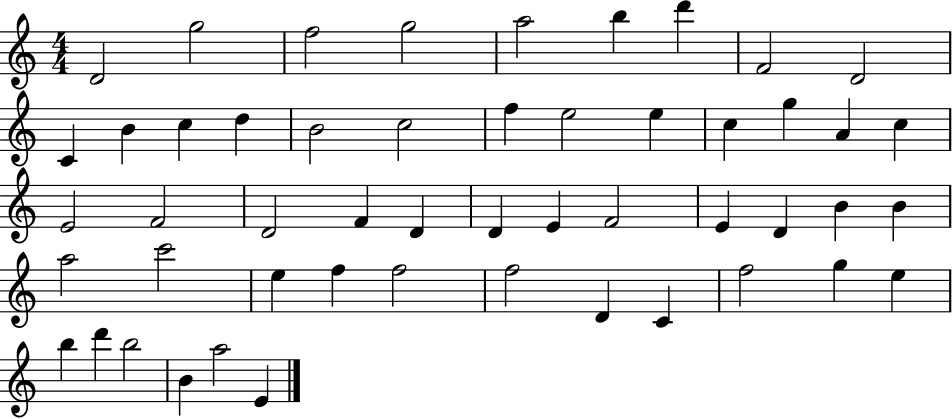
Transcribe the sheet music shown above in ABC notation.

X:1
T:
M:4/4
L:1/8
K:C
D4 g4 | f4 g4 | a4 b2 d'2 | F4 D4 |
C2 B2 c2 d2 | B4 c4 | f2 e4 e2 | c2 g2 A2 c2 |
E4 F4 | D4 F2 D2 | D2 E2 F4 | E2 D2 B2 B2 |
a4 c'4 | e2 f2 f4 | f4 D2 C2 | f4 g2 e2 |
b2 d'2 b4 | B2 a4 E2 |]